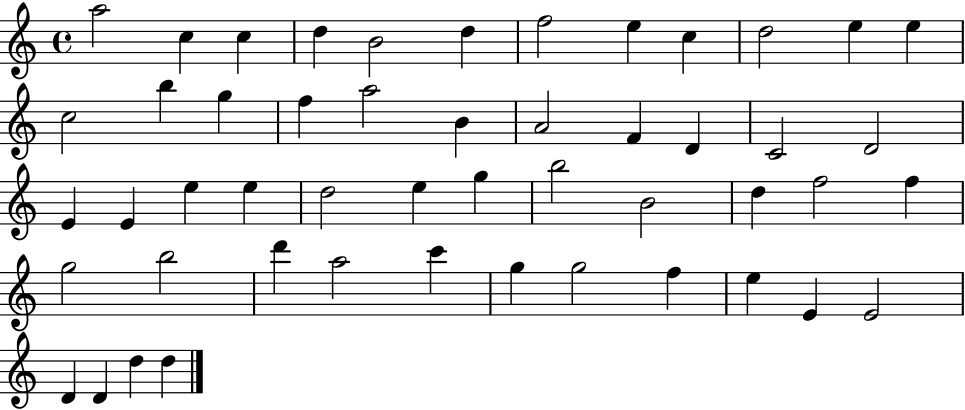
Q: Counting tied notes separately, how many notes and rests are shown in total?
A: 50